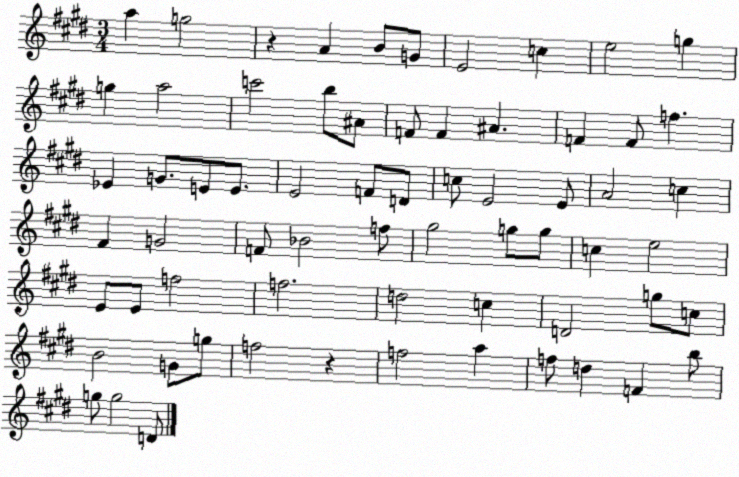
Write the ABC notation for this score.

X:1
T:
M:3/4
L:1/8
K:E
a2 =g4 | z2 A2 B =G | E4 =c2 | e4 =g2 |
=g2 a4 | =c'4 b ^A | =F =F2 ^A3 | =F2 =F =f3 |
_E2 =G3/2 =E =E3/2 | E4 =F =D | =c E4 E | A4 =c2 |
F2 =G4 | =F _B4 =f | g4 =g =g | =c2 e4 |
E E =f4 | =f6 | =d4 =c2 | =D4 =g =c |
B4 =G =g | =f4 z2 | =f4 a2 | =f =d2 =F2 b |
=g =g4 =D |]